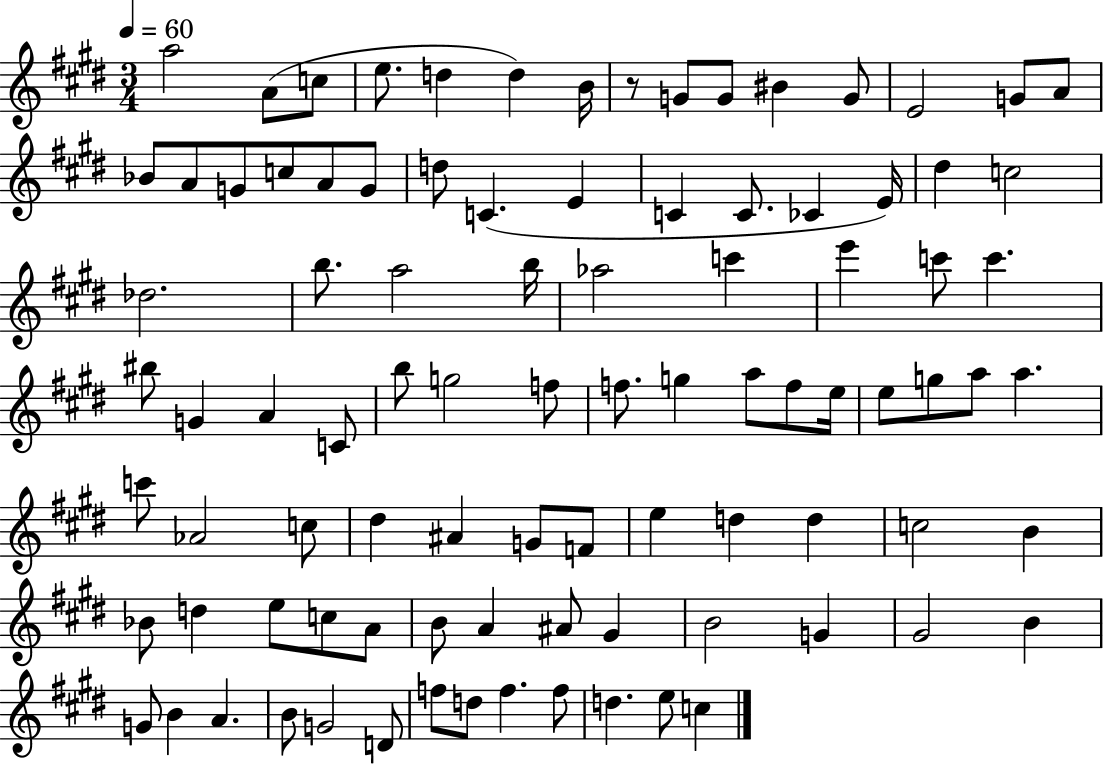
A5/h A4/e C5/e E5/e. D5/q D5/q B4/s R/e G4/e G4/e B#4/q G4/e E4/h G4/e A4/e Bb4/e A4/e G4/e C5/e A4/e G4/e D5/e C4/q. E4/q C4/q C4/e. Cb4/q E4/s D#5/q C5/h Db5/h. B5/e. A5/h B5/s Ab5/h C6/q E6/q C6/e C6/q. B#5/e G4/q A4/q C4/e B5/e G5/h F5/e F5/e. G5/q A5/e F5/e E5/s E5/e G5/e A5/e A5/q. C6/e Ab4/h C5/e D#5/q A#4/q G4/e F4/e E5/q D5/q D5/q C5/h B4/q Bb4/e D5/q E5/e C5/e A4/e B4/e A4/q A#4/e G#4/q B4/h G4/q G#4/h B4/q G4/e B4/q A4/q. B4/e G4/h D4/e F5/e D5/e F5/q. F5/e D5/q. E5/e C5/q